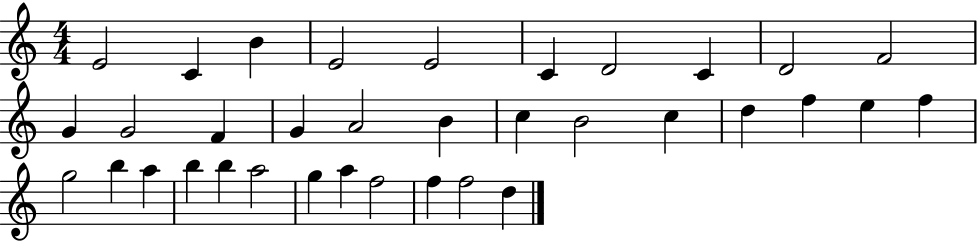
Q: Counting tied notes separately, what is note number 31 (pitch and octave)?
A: A5